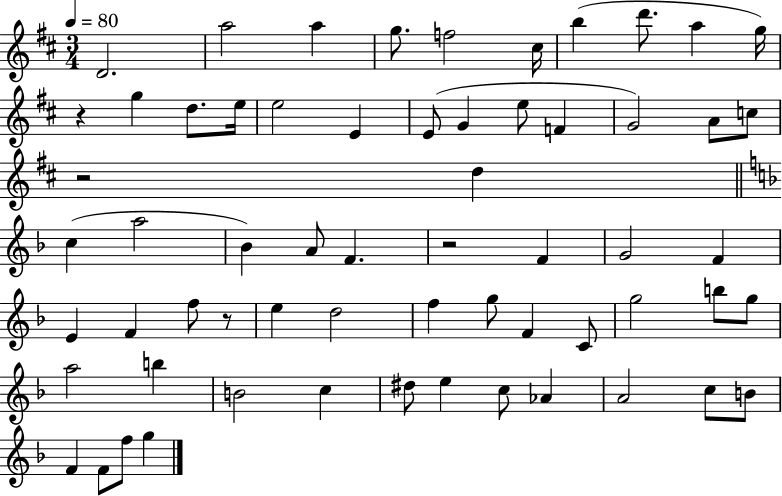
{
  \clef treble
  \numericTimeSignature
  \time 3/4
  \key d \major
  \tempo 4 = 80
  d'2. | a''2 a''4 | g''8. f''2 cis''16 | b''4( d'''8. a''4 g''16) | \break r4 g''4 d''8. e''16 | e''2 e'4 | e'8( g'4 e''8 f'4 | g'2) a'8 c''8 | \break r2 d''4 | \bar "||" \break \key d \minor c''4( a''2 | bes'4) a'8 f'4. | r2 f'4 | g'2 f'4 | \break e'4 f'4 f''8 r8 | e''4 d''2 | f''4 g''8 f'4 c'8 | g''2 b''8 g''8 | \break a''2 b''4 | b'2 c''4 | dis''8 e''4 c''8 aes'4 | a'2 c''8 b'8 | \break f'4 f'8 f''8 g''4 | \bar "|."
}